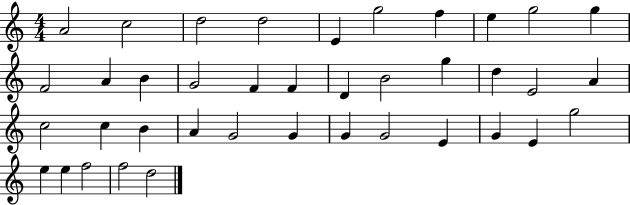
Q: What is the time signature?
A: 4/4